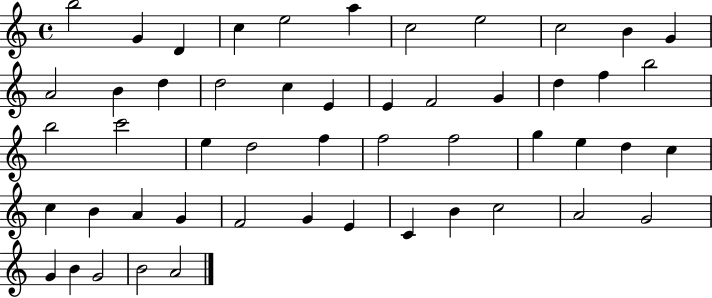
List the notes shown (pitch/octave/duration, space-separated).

B5/h G4/q D4/q C5/q E5/h A5/q C5/h E5/h C5/h B4/q G4/q A4/h B4/q D5/q D5/h C5/q E4/q E4/q F4/h G4/q D5/q F5/q B5/h B5/h C6/h E5/q D5/h F5/q F5/h F5/h G5/q E5/q D5/q C5/q C5/q B4/q A4/q G4/q F4/h G4/q E4/q C4/q B4/q C5/h A4/h G4/h G4/q B4/q G4/h B4/h A4/h